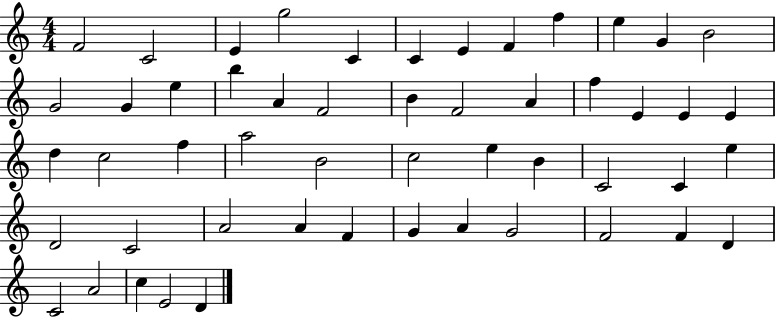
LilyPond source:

{
  \clef treble
  \numericTimeSignature
  \time 4/4
  \key c \major
  f'2 c'2 | e'4 g''2 c'4 | c'4 e'4 f'4 f''4 | e''4 g'4 b'2 | \break g'2 g'4 e''4 | b''4 a'4 f'2 | b'4 f'2 a'4 | f''4 e'4 e'4 e'4 | \break d''4 c''2 f''4 | a''2 b'2 | c''2 e''4 b'4 | c'2 c'4 e''4 | \break d'2 c'2 | a'2 a'4 f'4 | g'4 a'4 g'2 | f'2 f'4 d'4 | \break c'2 a'2 | c''4 e'2 d'4 | \bar "|."
}